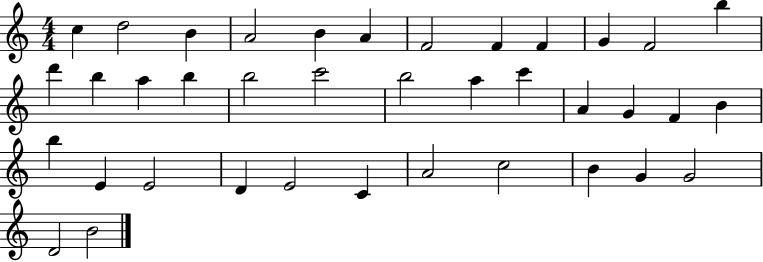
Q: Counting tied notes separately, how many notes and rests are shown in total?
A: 38